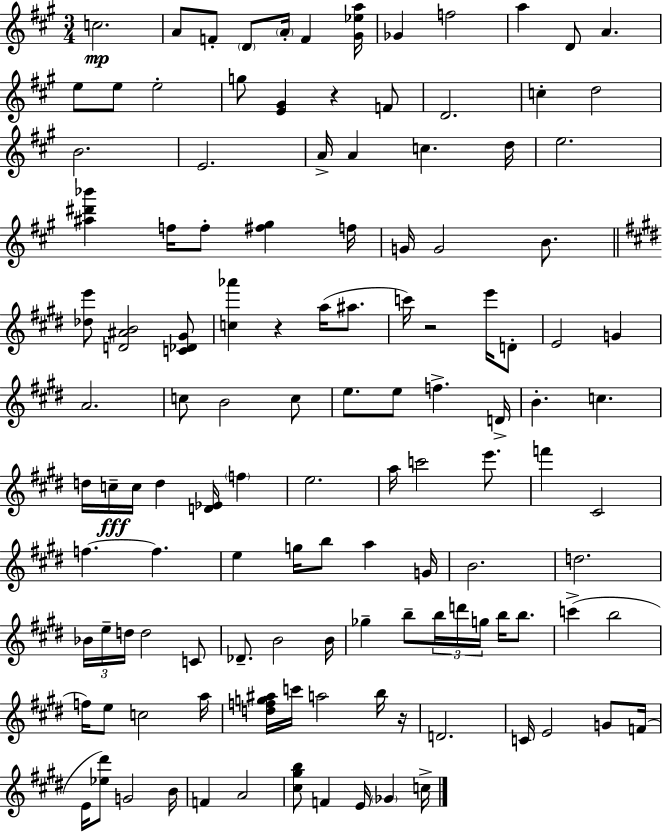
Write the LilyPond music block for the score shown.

{
  \clef treble
  \numericTimeSignature
  \time 3/4
  \key a \major
  c''2.\mp | a'8 f'8-. \parenthesize d'8 \parenthesize a'16-. f'4 <gis' ees'' a''>16 | ges'4 f''2 | a''4 d'8 a'4. | \break e''8 e''8 e''2-. | g''8 <e' gis'>4 r4 f'8 | d'2. | c''4-. d''2 | \break b'2. | e'2. | a'16-> a'4 c''4. d''16 | e''2. | \break <ais'' dis''' bes'''>4 f''16 f''8-. <fis'' gis''>4 f''16 | g'16 g'2 b'8. | \bar "||" \break \key e \major <des'' e'''>8 <d' ais' b'>2 <c' des' gis'>8 | <c'' aes'''>4 r4 a''16( ais''8. | c'''16) r2 e'''16 d'8-. | e'2 g'4 | \break a'2. | c''8 b'2 c''8 | e''8. e''8 f''4.-> d'16-> | b'4.-. c''4. | \break d''16 c''16--\fff c''16 d''4 <d' ees'>16 \parenthesize f''4 | e''2. | a''16 c'''2 e'''8. | f'''4 cis'2 | \break f''4.~ f''4. | e''4 g''16 b''8 a''4 g'16 | b'2. | d''2. | \break \tuplet 3/2 { bes'16 e''16-- d''16 } d''2 c'8 | des'8.-- b'2 b'16 | ges''4-- b''8-- \tuplet 3/2 { b''16 d'''16 g''16 } b''16 b''8. | c'''4->( b''2 | \break f''16) e''8 c''2 a''16 | <d'' f'' g'' ais''>16 c'''16 a''2 b''16 r16 | d'2. | c'16 e'2 g'8 f'16( | \break e'16 <ees'' dis'''>8) g'2 b'16 | f'4 a'2 | <cis'' gis'' b''>8 f'4 e'16 \parenthesize ges'4 c''16-> | \bar "|."
}